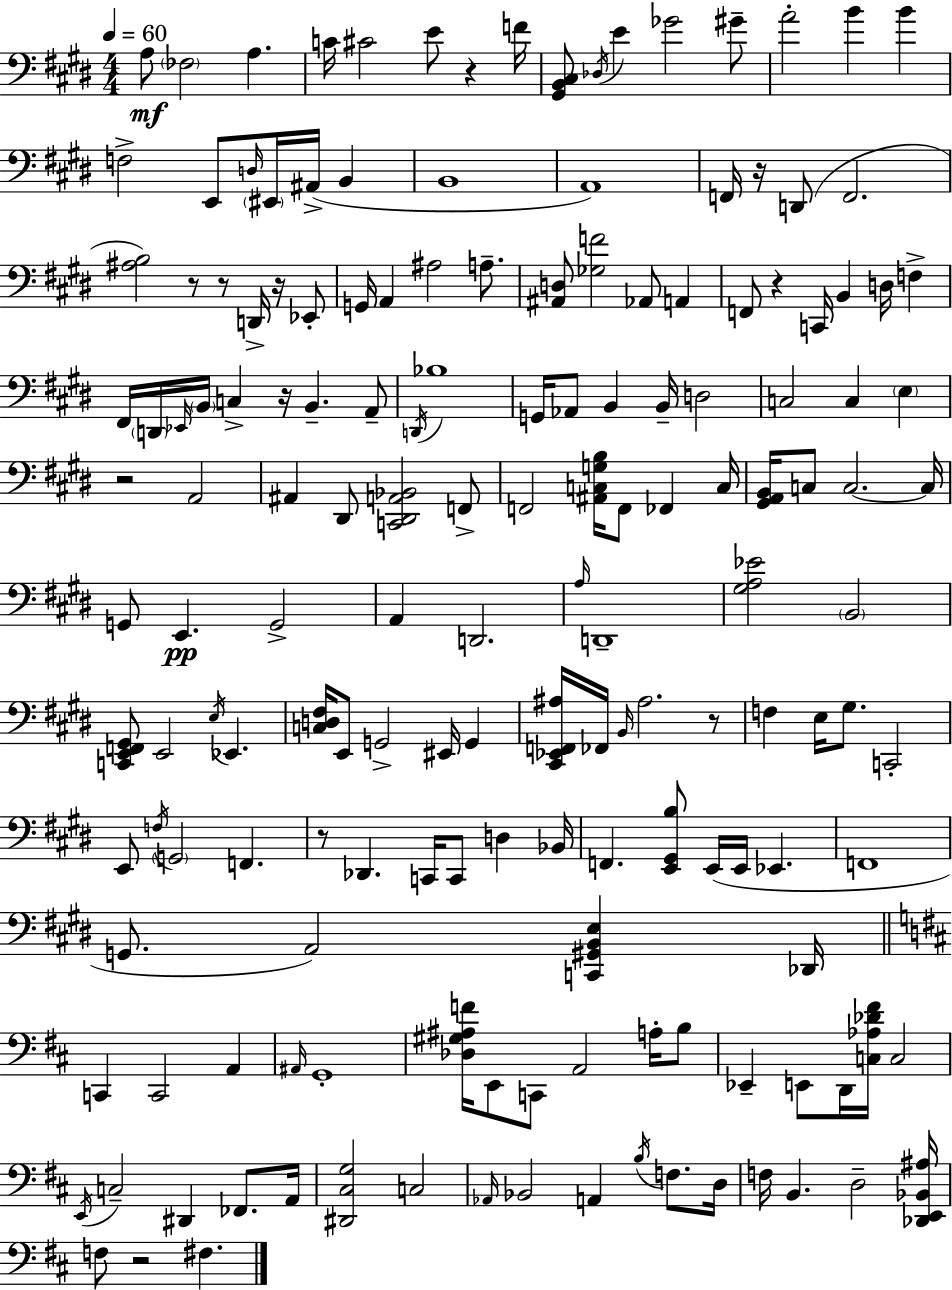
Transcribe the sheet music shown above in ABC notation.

X:1
T:
M:4/4
L:1/8
Q:1/4=60
K:E clef=bass
!mf!A, _F,4 A,3 | =C/2 ^C4 E z2 =F/2 | [G,,B,,C,] {/_D,/2} E2 _G4 !tenuto!^G | .A4 B2 B2 |
!accent!=F,4 E,, {=D,/2} ^E,,/2 (!accent!^A,,/2 B,,2 | B,,8 | A,,8) | =F,,/2 z/2 (=D,, =F,,6 |
[^A,B,]4) z z !accent!=D,,/2 z/2 ._E,, | =G,,/2 A,,2 ^A,4 !tenuto!=A,3/2 | [^A,,=D,] [_G,=F]4 _A,, =A,,2 | =F,, z2 =C,,/2 B,,2 =D,/2 !accent!=F,2 |
F,,/2 =D,,/2 {_E,,/2} B,,/2 !accent!=C,2 z/2 !tenuto!B,,3 !tenuto!A,, | {/=D,,/2} _B,8 | =G,,/2 _A,, B,,2 !tenuto!B,,/2 =D,4 | =C,4 =C,2 E,2 |
z4 A,,4 | ^A,,2 D,, [=C,,D,,=A,,_B,,]4 !accent!=F,, | =F,,4 [^A,,=C,=G,B,]/2 =F,, _F,,2 =C,/2 | [G,,A,,B,,]/2 =C, =C,6- =C,/2 |
=G,, !pp!E,,3 !accent!=G,,4 | A,,2 =D,,6 | {A,/2} !tenuto!=D,,8 | [G,A,_E]4 B,,4 |
[=C,,E,,=F,,G,,] E,,4 {/E,/2} _E,,3 | [=C,=D,F,]/2 E,, !accent!=G,,4 ^E,,/2 =G,,2 | [C,,_E,,=F,,^A,]/2 _F,,/2 {B,,/2} ^A,6 z | =F,2 E,/2 G,3/2 .=C,,4 |
E,, {/=F,/2} =G,,4 =F,,3 | z _D,,3 =C,,/2 =C,, =D,2 _B,,/2 | =F,,3 [E,,G,,B,] (E,,/2 E,,/2 _E,,3 | =F,,8 |
=G,,3/2 A,,4) [=C,,^G,,B,,E,]2 _D,,/2 ||
K:D clef=bass
=C,,2 =C,,4 A,,2 | {^A,,/2} .G,,8 | [_D,^G,^A,=F]/2 E,, =C,, =A,,4 .=A,/2 B, | !tenuto!_E,,2 =E,, D,,/2 [=C,_A,_DF]/2 =C,4 |
{/E,,/2} !tenuto!=C,4 ^D,,2 _F,,3/2 A,,/2 | [^D,,C,G,]4 =C,4 | {_A,,/2} _B,,4 =A,,2 {/=B,/2} =F,3/2 D,/2 | =F,/2 B,,3 !tenuto!D,4 [_D,,E,,_B,,^A,]/2 |
=F, z4 ^F,3 |]